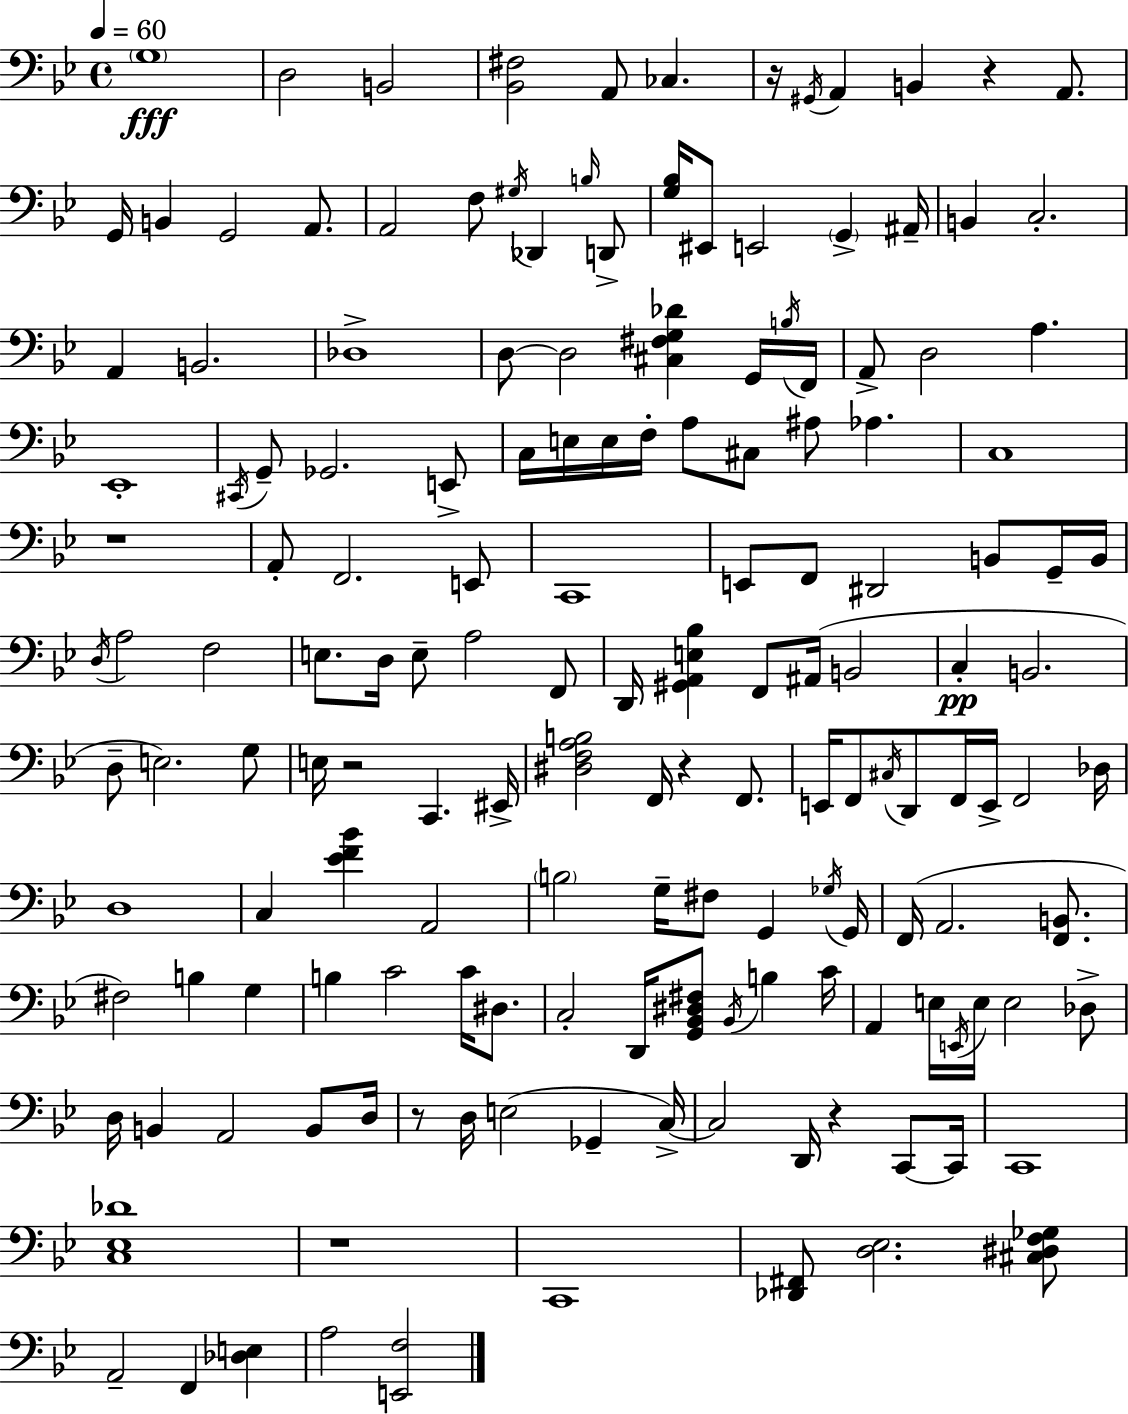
{
  \clef bass
  \time 4/4
  \defaultTimeSignature
  \key g \minor
  \tempo 4 = 60
  \parenthesize g1\fff | d2 b,2 | <bes, fis>2 a,8 ces4. | r16 \acciaccatura { gis,16 } a,4 b,4 r4 a,8. | \break g,16 b,4 g,2 a,8. | a,2 f8 \acciaccatura { gis16 } des,4 \grace { b16 } d,8-> | <g bes>16 eis,8 e,2 \parenthesize g,4-> ais,16-- | b,4 c2.-. | \break a,4 b,2. | des1-> | d8~ d2 <cis fis g des'>4 g,16 \acciaccatura { b16 } f,16 | a,8-> d2 a4. | \break ees,1-. | \acciaccatura { cis,16 } g,8-- ges,2. e,8-> | c16 e16 e16 f16-. a8 cis8 ais8 aes4. | c1 | \break r1 | a,8-. f,2. e,8 | c,1 | e,8 f,8 dis,2 b,8 g,16-- b,16 | \break \acciaccatura { d16 } a2 f2 | e8. d16 e8-- a2 f,8 | d,16 <gis, a, e bes>4 f,8 ais,16( b,2 | c4-.\pp b,2. | \break d8-- e2.) g8 | e16 r2 c,4. eis,16-> | <dis f a b>2 f,16 r4 f,8. | e,16 f,8 \acciaccatura { cis16 } d,8 f,16 e,16-> f,2 des16 | \break d1 | c4 <ees' f' bes'>4 a,2 | \parenthesize b2 g16-- fis8 g,4 \acciaccatura { ges16 } g,16 | f,16( a,2. <f, b,>8. | \break fis2) b4 g4 | b4 c'2 c'16 dis8. | c2-. d,16 <g, bes, dis fis>8 \acciaccatura { bes,16 } b4 c'16 | a,4 e16 \acciaccatura { e,16 } e16 e2 des8-> | \break d16 b,4 a,2 b,8 d16 | r8 d16 e2( ges,4-- c16->~) | c2 d,16 r4 c,8~ c,16 | c,1 | \break <c ees des'>1 | r1 | c,1 | <des, fis,>8 <d ees>2. <cis dis f ges>8 | \break a,2-- f,4 <des e>4 | a2 <e, f>2 | \bar "|."
}